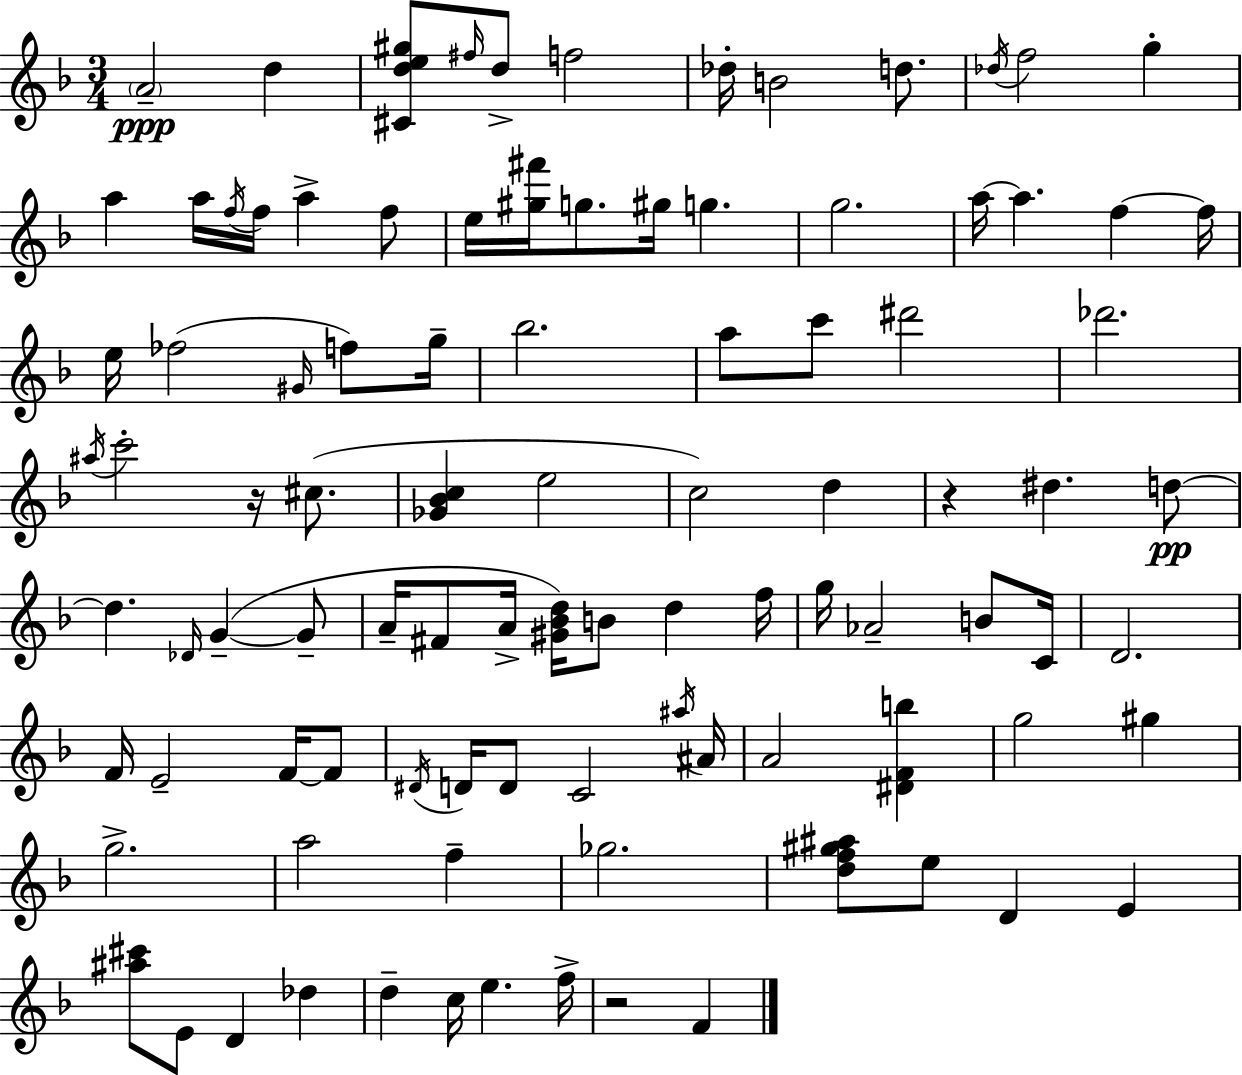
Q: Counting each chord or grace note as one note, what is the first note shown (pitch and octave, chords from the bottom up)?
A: A4